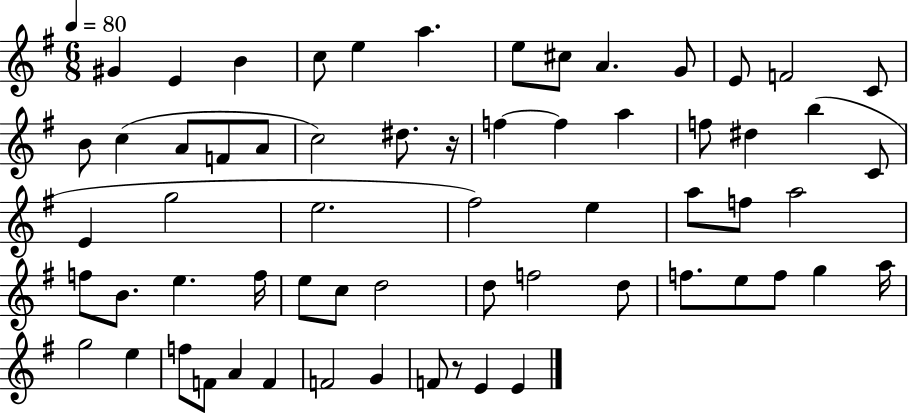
G#4/q E4/q B4/q C5/e E5/q A5/q. E5/e C#5/e A4/q. G4/e E4/e F4/h C4/e B4/e C5/q A4/e F4/e A4/e C5/h D#5/e. R/s F5/q F5/q A5/q F5/e D#5/q B5/q C4/e E4/q G5/h E5/h. F#5/h E5/q A5/e F5/e A5/h F5/e B4/e. E5/q. F5/s E5/e C5/e D5/h D5/e F5/h D5/e F5/e. E5/e F5/e G5/q A5/s G5/h E5/q F5/e F4/e A4/q F4/q F4/h G4/q F4/e R/e E4/q E4/q